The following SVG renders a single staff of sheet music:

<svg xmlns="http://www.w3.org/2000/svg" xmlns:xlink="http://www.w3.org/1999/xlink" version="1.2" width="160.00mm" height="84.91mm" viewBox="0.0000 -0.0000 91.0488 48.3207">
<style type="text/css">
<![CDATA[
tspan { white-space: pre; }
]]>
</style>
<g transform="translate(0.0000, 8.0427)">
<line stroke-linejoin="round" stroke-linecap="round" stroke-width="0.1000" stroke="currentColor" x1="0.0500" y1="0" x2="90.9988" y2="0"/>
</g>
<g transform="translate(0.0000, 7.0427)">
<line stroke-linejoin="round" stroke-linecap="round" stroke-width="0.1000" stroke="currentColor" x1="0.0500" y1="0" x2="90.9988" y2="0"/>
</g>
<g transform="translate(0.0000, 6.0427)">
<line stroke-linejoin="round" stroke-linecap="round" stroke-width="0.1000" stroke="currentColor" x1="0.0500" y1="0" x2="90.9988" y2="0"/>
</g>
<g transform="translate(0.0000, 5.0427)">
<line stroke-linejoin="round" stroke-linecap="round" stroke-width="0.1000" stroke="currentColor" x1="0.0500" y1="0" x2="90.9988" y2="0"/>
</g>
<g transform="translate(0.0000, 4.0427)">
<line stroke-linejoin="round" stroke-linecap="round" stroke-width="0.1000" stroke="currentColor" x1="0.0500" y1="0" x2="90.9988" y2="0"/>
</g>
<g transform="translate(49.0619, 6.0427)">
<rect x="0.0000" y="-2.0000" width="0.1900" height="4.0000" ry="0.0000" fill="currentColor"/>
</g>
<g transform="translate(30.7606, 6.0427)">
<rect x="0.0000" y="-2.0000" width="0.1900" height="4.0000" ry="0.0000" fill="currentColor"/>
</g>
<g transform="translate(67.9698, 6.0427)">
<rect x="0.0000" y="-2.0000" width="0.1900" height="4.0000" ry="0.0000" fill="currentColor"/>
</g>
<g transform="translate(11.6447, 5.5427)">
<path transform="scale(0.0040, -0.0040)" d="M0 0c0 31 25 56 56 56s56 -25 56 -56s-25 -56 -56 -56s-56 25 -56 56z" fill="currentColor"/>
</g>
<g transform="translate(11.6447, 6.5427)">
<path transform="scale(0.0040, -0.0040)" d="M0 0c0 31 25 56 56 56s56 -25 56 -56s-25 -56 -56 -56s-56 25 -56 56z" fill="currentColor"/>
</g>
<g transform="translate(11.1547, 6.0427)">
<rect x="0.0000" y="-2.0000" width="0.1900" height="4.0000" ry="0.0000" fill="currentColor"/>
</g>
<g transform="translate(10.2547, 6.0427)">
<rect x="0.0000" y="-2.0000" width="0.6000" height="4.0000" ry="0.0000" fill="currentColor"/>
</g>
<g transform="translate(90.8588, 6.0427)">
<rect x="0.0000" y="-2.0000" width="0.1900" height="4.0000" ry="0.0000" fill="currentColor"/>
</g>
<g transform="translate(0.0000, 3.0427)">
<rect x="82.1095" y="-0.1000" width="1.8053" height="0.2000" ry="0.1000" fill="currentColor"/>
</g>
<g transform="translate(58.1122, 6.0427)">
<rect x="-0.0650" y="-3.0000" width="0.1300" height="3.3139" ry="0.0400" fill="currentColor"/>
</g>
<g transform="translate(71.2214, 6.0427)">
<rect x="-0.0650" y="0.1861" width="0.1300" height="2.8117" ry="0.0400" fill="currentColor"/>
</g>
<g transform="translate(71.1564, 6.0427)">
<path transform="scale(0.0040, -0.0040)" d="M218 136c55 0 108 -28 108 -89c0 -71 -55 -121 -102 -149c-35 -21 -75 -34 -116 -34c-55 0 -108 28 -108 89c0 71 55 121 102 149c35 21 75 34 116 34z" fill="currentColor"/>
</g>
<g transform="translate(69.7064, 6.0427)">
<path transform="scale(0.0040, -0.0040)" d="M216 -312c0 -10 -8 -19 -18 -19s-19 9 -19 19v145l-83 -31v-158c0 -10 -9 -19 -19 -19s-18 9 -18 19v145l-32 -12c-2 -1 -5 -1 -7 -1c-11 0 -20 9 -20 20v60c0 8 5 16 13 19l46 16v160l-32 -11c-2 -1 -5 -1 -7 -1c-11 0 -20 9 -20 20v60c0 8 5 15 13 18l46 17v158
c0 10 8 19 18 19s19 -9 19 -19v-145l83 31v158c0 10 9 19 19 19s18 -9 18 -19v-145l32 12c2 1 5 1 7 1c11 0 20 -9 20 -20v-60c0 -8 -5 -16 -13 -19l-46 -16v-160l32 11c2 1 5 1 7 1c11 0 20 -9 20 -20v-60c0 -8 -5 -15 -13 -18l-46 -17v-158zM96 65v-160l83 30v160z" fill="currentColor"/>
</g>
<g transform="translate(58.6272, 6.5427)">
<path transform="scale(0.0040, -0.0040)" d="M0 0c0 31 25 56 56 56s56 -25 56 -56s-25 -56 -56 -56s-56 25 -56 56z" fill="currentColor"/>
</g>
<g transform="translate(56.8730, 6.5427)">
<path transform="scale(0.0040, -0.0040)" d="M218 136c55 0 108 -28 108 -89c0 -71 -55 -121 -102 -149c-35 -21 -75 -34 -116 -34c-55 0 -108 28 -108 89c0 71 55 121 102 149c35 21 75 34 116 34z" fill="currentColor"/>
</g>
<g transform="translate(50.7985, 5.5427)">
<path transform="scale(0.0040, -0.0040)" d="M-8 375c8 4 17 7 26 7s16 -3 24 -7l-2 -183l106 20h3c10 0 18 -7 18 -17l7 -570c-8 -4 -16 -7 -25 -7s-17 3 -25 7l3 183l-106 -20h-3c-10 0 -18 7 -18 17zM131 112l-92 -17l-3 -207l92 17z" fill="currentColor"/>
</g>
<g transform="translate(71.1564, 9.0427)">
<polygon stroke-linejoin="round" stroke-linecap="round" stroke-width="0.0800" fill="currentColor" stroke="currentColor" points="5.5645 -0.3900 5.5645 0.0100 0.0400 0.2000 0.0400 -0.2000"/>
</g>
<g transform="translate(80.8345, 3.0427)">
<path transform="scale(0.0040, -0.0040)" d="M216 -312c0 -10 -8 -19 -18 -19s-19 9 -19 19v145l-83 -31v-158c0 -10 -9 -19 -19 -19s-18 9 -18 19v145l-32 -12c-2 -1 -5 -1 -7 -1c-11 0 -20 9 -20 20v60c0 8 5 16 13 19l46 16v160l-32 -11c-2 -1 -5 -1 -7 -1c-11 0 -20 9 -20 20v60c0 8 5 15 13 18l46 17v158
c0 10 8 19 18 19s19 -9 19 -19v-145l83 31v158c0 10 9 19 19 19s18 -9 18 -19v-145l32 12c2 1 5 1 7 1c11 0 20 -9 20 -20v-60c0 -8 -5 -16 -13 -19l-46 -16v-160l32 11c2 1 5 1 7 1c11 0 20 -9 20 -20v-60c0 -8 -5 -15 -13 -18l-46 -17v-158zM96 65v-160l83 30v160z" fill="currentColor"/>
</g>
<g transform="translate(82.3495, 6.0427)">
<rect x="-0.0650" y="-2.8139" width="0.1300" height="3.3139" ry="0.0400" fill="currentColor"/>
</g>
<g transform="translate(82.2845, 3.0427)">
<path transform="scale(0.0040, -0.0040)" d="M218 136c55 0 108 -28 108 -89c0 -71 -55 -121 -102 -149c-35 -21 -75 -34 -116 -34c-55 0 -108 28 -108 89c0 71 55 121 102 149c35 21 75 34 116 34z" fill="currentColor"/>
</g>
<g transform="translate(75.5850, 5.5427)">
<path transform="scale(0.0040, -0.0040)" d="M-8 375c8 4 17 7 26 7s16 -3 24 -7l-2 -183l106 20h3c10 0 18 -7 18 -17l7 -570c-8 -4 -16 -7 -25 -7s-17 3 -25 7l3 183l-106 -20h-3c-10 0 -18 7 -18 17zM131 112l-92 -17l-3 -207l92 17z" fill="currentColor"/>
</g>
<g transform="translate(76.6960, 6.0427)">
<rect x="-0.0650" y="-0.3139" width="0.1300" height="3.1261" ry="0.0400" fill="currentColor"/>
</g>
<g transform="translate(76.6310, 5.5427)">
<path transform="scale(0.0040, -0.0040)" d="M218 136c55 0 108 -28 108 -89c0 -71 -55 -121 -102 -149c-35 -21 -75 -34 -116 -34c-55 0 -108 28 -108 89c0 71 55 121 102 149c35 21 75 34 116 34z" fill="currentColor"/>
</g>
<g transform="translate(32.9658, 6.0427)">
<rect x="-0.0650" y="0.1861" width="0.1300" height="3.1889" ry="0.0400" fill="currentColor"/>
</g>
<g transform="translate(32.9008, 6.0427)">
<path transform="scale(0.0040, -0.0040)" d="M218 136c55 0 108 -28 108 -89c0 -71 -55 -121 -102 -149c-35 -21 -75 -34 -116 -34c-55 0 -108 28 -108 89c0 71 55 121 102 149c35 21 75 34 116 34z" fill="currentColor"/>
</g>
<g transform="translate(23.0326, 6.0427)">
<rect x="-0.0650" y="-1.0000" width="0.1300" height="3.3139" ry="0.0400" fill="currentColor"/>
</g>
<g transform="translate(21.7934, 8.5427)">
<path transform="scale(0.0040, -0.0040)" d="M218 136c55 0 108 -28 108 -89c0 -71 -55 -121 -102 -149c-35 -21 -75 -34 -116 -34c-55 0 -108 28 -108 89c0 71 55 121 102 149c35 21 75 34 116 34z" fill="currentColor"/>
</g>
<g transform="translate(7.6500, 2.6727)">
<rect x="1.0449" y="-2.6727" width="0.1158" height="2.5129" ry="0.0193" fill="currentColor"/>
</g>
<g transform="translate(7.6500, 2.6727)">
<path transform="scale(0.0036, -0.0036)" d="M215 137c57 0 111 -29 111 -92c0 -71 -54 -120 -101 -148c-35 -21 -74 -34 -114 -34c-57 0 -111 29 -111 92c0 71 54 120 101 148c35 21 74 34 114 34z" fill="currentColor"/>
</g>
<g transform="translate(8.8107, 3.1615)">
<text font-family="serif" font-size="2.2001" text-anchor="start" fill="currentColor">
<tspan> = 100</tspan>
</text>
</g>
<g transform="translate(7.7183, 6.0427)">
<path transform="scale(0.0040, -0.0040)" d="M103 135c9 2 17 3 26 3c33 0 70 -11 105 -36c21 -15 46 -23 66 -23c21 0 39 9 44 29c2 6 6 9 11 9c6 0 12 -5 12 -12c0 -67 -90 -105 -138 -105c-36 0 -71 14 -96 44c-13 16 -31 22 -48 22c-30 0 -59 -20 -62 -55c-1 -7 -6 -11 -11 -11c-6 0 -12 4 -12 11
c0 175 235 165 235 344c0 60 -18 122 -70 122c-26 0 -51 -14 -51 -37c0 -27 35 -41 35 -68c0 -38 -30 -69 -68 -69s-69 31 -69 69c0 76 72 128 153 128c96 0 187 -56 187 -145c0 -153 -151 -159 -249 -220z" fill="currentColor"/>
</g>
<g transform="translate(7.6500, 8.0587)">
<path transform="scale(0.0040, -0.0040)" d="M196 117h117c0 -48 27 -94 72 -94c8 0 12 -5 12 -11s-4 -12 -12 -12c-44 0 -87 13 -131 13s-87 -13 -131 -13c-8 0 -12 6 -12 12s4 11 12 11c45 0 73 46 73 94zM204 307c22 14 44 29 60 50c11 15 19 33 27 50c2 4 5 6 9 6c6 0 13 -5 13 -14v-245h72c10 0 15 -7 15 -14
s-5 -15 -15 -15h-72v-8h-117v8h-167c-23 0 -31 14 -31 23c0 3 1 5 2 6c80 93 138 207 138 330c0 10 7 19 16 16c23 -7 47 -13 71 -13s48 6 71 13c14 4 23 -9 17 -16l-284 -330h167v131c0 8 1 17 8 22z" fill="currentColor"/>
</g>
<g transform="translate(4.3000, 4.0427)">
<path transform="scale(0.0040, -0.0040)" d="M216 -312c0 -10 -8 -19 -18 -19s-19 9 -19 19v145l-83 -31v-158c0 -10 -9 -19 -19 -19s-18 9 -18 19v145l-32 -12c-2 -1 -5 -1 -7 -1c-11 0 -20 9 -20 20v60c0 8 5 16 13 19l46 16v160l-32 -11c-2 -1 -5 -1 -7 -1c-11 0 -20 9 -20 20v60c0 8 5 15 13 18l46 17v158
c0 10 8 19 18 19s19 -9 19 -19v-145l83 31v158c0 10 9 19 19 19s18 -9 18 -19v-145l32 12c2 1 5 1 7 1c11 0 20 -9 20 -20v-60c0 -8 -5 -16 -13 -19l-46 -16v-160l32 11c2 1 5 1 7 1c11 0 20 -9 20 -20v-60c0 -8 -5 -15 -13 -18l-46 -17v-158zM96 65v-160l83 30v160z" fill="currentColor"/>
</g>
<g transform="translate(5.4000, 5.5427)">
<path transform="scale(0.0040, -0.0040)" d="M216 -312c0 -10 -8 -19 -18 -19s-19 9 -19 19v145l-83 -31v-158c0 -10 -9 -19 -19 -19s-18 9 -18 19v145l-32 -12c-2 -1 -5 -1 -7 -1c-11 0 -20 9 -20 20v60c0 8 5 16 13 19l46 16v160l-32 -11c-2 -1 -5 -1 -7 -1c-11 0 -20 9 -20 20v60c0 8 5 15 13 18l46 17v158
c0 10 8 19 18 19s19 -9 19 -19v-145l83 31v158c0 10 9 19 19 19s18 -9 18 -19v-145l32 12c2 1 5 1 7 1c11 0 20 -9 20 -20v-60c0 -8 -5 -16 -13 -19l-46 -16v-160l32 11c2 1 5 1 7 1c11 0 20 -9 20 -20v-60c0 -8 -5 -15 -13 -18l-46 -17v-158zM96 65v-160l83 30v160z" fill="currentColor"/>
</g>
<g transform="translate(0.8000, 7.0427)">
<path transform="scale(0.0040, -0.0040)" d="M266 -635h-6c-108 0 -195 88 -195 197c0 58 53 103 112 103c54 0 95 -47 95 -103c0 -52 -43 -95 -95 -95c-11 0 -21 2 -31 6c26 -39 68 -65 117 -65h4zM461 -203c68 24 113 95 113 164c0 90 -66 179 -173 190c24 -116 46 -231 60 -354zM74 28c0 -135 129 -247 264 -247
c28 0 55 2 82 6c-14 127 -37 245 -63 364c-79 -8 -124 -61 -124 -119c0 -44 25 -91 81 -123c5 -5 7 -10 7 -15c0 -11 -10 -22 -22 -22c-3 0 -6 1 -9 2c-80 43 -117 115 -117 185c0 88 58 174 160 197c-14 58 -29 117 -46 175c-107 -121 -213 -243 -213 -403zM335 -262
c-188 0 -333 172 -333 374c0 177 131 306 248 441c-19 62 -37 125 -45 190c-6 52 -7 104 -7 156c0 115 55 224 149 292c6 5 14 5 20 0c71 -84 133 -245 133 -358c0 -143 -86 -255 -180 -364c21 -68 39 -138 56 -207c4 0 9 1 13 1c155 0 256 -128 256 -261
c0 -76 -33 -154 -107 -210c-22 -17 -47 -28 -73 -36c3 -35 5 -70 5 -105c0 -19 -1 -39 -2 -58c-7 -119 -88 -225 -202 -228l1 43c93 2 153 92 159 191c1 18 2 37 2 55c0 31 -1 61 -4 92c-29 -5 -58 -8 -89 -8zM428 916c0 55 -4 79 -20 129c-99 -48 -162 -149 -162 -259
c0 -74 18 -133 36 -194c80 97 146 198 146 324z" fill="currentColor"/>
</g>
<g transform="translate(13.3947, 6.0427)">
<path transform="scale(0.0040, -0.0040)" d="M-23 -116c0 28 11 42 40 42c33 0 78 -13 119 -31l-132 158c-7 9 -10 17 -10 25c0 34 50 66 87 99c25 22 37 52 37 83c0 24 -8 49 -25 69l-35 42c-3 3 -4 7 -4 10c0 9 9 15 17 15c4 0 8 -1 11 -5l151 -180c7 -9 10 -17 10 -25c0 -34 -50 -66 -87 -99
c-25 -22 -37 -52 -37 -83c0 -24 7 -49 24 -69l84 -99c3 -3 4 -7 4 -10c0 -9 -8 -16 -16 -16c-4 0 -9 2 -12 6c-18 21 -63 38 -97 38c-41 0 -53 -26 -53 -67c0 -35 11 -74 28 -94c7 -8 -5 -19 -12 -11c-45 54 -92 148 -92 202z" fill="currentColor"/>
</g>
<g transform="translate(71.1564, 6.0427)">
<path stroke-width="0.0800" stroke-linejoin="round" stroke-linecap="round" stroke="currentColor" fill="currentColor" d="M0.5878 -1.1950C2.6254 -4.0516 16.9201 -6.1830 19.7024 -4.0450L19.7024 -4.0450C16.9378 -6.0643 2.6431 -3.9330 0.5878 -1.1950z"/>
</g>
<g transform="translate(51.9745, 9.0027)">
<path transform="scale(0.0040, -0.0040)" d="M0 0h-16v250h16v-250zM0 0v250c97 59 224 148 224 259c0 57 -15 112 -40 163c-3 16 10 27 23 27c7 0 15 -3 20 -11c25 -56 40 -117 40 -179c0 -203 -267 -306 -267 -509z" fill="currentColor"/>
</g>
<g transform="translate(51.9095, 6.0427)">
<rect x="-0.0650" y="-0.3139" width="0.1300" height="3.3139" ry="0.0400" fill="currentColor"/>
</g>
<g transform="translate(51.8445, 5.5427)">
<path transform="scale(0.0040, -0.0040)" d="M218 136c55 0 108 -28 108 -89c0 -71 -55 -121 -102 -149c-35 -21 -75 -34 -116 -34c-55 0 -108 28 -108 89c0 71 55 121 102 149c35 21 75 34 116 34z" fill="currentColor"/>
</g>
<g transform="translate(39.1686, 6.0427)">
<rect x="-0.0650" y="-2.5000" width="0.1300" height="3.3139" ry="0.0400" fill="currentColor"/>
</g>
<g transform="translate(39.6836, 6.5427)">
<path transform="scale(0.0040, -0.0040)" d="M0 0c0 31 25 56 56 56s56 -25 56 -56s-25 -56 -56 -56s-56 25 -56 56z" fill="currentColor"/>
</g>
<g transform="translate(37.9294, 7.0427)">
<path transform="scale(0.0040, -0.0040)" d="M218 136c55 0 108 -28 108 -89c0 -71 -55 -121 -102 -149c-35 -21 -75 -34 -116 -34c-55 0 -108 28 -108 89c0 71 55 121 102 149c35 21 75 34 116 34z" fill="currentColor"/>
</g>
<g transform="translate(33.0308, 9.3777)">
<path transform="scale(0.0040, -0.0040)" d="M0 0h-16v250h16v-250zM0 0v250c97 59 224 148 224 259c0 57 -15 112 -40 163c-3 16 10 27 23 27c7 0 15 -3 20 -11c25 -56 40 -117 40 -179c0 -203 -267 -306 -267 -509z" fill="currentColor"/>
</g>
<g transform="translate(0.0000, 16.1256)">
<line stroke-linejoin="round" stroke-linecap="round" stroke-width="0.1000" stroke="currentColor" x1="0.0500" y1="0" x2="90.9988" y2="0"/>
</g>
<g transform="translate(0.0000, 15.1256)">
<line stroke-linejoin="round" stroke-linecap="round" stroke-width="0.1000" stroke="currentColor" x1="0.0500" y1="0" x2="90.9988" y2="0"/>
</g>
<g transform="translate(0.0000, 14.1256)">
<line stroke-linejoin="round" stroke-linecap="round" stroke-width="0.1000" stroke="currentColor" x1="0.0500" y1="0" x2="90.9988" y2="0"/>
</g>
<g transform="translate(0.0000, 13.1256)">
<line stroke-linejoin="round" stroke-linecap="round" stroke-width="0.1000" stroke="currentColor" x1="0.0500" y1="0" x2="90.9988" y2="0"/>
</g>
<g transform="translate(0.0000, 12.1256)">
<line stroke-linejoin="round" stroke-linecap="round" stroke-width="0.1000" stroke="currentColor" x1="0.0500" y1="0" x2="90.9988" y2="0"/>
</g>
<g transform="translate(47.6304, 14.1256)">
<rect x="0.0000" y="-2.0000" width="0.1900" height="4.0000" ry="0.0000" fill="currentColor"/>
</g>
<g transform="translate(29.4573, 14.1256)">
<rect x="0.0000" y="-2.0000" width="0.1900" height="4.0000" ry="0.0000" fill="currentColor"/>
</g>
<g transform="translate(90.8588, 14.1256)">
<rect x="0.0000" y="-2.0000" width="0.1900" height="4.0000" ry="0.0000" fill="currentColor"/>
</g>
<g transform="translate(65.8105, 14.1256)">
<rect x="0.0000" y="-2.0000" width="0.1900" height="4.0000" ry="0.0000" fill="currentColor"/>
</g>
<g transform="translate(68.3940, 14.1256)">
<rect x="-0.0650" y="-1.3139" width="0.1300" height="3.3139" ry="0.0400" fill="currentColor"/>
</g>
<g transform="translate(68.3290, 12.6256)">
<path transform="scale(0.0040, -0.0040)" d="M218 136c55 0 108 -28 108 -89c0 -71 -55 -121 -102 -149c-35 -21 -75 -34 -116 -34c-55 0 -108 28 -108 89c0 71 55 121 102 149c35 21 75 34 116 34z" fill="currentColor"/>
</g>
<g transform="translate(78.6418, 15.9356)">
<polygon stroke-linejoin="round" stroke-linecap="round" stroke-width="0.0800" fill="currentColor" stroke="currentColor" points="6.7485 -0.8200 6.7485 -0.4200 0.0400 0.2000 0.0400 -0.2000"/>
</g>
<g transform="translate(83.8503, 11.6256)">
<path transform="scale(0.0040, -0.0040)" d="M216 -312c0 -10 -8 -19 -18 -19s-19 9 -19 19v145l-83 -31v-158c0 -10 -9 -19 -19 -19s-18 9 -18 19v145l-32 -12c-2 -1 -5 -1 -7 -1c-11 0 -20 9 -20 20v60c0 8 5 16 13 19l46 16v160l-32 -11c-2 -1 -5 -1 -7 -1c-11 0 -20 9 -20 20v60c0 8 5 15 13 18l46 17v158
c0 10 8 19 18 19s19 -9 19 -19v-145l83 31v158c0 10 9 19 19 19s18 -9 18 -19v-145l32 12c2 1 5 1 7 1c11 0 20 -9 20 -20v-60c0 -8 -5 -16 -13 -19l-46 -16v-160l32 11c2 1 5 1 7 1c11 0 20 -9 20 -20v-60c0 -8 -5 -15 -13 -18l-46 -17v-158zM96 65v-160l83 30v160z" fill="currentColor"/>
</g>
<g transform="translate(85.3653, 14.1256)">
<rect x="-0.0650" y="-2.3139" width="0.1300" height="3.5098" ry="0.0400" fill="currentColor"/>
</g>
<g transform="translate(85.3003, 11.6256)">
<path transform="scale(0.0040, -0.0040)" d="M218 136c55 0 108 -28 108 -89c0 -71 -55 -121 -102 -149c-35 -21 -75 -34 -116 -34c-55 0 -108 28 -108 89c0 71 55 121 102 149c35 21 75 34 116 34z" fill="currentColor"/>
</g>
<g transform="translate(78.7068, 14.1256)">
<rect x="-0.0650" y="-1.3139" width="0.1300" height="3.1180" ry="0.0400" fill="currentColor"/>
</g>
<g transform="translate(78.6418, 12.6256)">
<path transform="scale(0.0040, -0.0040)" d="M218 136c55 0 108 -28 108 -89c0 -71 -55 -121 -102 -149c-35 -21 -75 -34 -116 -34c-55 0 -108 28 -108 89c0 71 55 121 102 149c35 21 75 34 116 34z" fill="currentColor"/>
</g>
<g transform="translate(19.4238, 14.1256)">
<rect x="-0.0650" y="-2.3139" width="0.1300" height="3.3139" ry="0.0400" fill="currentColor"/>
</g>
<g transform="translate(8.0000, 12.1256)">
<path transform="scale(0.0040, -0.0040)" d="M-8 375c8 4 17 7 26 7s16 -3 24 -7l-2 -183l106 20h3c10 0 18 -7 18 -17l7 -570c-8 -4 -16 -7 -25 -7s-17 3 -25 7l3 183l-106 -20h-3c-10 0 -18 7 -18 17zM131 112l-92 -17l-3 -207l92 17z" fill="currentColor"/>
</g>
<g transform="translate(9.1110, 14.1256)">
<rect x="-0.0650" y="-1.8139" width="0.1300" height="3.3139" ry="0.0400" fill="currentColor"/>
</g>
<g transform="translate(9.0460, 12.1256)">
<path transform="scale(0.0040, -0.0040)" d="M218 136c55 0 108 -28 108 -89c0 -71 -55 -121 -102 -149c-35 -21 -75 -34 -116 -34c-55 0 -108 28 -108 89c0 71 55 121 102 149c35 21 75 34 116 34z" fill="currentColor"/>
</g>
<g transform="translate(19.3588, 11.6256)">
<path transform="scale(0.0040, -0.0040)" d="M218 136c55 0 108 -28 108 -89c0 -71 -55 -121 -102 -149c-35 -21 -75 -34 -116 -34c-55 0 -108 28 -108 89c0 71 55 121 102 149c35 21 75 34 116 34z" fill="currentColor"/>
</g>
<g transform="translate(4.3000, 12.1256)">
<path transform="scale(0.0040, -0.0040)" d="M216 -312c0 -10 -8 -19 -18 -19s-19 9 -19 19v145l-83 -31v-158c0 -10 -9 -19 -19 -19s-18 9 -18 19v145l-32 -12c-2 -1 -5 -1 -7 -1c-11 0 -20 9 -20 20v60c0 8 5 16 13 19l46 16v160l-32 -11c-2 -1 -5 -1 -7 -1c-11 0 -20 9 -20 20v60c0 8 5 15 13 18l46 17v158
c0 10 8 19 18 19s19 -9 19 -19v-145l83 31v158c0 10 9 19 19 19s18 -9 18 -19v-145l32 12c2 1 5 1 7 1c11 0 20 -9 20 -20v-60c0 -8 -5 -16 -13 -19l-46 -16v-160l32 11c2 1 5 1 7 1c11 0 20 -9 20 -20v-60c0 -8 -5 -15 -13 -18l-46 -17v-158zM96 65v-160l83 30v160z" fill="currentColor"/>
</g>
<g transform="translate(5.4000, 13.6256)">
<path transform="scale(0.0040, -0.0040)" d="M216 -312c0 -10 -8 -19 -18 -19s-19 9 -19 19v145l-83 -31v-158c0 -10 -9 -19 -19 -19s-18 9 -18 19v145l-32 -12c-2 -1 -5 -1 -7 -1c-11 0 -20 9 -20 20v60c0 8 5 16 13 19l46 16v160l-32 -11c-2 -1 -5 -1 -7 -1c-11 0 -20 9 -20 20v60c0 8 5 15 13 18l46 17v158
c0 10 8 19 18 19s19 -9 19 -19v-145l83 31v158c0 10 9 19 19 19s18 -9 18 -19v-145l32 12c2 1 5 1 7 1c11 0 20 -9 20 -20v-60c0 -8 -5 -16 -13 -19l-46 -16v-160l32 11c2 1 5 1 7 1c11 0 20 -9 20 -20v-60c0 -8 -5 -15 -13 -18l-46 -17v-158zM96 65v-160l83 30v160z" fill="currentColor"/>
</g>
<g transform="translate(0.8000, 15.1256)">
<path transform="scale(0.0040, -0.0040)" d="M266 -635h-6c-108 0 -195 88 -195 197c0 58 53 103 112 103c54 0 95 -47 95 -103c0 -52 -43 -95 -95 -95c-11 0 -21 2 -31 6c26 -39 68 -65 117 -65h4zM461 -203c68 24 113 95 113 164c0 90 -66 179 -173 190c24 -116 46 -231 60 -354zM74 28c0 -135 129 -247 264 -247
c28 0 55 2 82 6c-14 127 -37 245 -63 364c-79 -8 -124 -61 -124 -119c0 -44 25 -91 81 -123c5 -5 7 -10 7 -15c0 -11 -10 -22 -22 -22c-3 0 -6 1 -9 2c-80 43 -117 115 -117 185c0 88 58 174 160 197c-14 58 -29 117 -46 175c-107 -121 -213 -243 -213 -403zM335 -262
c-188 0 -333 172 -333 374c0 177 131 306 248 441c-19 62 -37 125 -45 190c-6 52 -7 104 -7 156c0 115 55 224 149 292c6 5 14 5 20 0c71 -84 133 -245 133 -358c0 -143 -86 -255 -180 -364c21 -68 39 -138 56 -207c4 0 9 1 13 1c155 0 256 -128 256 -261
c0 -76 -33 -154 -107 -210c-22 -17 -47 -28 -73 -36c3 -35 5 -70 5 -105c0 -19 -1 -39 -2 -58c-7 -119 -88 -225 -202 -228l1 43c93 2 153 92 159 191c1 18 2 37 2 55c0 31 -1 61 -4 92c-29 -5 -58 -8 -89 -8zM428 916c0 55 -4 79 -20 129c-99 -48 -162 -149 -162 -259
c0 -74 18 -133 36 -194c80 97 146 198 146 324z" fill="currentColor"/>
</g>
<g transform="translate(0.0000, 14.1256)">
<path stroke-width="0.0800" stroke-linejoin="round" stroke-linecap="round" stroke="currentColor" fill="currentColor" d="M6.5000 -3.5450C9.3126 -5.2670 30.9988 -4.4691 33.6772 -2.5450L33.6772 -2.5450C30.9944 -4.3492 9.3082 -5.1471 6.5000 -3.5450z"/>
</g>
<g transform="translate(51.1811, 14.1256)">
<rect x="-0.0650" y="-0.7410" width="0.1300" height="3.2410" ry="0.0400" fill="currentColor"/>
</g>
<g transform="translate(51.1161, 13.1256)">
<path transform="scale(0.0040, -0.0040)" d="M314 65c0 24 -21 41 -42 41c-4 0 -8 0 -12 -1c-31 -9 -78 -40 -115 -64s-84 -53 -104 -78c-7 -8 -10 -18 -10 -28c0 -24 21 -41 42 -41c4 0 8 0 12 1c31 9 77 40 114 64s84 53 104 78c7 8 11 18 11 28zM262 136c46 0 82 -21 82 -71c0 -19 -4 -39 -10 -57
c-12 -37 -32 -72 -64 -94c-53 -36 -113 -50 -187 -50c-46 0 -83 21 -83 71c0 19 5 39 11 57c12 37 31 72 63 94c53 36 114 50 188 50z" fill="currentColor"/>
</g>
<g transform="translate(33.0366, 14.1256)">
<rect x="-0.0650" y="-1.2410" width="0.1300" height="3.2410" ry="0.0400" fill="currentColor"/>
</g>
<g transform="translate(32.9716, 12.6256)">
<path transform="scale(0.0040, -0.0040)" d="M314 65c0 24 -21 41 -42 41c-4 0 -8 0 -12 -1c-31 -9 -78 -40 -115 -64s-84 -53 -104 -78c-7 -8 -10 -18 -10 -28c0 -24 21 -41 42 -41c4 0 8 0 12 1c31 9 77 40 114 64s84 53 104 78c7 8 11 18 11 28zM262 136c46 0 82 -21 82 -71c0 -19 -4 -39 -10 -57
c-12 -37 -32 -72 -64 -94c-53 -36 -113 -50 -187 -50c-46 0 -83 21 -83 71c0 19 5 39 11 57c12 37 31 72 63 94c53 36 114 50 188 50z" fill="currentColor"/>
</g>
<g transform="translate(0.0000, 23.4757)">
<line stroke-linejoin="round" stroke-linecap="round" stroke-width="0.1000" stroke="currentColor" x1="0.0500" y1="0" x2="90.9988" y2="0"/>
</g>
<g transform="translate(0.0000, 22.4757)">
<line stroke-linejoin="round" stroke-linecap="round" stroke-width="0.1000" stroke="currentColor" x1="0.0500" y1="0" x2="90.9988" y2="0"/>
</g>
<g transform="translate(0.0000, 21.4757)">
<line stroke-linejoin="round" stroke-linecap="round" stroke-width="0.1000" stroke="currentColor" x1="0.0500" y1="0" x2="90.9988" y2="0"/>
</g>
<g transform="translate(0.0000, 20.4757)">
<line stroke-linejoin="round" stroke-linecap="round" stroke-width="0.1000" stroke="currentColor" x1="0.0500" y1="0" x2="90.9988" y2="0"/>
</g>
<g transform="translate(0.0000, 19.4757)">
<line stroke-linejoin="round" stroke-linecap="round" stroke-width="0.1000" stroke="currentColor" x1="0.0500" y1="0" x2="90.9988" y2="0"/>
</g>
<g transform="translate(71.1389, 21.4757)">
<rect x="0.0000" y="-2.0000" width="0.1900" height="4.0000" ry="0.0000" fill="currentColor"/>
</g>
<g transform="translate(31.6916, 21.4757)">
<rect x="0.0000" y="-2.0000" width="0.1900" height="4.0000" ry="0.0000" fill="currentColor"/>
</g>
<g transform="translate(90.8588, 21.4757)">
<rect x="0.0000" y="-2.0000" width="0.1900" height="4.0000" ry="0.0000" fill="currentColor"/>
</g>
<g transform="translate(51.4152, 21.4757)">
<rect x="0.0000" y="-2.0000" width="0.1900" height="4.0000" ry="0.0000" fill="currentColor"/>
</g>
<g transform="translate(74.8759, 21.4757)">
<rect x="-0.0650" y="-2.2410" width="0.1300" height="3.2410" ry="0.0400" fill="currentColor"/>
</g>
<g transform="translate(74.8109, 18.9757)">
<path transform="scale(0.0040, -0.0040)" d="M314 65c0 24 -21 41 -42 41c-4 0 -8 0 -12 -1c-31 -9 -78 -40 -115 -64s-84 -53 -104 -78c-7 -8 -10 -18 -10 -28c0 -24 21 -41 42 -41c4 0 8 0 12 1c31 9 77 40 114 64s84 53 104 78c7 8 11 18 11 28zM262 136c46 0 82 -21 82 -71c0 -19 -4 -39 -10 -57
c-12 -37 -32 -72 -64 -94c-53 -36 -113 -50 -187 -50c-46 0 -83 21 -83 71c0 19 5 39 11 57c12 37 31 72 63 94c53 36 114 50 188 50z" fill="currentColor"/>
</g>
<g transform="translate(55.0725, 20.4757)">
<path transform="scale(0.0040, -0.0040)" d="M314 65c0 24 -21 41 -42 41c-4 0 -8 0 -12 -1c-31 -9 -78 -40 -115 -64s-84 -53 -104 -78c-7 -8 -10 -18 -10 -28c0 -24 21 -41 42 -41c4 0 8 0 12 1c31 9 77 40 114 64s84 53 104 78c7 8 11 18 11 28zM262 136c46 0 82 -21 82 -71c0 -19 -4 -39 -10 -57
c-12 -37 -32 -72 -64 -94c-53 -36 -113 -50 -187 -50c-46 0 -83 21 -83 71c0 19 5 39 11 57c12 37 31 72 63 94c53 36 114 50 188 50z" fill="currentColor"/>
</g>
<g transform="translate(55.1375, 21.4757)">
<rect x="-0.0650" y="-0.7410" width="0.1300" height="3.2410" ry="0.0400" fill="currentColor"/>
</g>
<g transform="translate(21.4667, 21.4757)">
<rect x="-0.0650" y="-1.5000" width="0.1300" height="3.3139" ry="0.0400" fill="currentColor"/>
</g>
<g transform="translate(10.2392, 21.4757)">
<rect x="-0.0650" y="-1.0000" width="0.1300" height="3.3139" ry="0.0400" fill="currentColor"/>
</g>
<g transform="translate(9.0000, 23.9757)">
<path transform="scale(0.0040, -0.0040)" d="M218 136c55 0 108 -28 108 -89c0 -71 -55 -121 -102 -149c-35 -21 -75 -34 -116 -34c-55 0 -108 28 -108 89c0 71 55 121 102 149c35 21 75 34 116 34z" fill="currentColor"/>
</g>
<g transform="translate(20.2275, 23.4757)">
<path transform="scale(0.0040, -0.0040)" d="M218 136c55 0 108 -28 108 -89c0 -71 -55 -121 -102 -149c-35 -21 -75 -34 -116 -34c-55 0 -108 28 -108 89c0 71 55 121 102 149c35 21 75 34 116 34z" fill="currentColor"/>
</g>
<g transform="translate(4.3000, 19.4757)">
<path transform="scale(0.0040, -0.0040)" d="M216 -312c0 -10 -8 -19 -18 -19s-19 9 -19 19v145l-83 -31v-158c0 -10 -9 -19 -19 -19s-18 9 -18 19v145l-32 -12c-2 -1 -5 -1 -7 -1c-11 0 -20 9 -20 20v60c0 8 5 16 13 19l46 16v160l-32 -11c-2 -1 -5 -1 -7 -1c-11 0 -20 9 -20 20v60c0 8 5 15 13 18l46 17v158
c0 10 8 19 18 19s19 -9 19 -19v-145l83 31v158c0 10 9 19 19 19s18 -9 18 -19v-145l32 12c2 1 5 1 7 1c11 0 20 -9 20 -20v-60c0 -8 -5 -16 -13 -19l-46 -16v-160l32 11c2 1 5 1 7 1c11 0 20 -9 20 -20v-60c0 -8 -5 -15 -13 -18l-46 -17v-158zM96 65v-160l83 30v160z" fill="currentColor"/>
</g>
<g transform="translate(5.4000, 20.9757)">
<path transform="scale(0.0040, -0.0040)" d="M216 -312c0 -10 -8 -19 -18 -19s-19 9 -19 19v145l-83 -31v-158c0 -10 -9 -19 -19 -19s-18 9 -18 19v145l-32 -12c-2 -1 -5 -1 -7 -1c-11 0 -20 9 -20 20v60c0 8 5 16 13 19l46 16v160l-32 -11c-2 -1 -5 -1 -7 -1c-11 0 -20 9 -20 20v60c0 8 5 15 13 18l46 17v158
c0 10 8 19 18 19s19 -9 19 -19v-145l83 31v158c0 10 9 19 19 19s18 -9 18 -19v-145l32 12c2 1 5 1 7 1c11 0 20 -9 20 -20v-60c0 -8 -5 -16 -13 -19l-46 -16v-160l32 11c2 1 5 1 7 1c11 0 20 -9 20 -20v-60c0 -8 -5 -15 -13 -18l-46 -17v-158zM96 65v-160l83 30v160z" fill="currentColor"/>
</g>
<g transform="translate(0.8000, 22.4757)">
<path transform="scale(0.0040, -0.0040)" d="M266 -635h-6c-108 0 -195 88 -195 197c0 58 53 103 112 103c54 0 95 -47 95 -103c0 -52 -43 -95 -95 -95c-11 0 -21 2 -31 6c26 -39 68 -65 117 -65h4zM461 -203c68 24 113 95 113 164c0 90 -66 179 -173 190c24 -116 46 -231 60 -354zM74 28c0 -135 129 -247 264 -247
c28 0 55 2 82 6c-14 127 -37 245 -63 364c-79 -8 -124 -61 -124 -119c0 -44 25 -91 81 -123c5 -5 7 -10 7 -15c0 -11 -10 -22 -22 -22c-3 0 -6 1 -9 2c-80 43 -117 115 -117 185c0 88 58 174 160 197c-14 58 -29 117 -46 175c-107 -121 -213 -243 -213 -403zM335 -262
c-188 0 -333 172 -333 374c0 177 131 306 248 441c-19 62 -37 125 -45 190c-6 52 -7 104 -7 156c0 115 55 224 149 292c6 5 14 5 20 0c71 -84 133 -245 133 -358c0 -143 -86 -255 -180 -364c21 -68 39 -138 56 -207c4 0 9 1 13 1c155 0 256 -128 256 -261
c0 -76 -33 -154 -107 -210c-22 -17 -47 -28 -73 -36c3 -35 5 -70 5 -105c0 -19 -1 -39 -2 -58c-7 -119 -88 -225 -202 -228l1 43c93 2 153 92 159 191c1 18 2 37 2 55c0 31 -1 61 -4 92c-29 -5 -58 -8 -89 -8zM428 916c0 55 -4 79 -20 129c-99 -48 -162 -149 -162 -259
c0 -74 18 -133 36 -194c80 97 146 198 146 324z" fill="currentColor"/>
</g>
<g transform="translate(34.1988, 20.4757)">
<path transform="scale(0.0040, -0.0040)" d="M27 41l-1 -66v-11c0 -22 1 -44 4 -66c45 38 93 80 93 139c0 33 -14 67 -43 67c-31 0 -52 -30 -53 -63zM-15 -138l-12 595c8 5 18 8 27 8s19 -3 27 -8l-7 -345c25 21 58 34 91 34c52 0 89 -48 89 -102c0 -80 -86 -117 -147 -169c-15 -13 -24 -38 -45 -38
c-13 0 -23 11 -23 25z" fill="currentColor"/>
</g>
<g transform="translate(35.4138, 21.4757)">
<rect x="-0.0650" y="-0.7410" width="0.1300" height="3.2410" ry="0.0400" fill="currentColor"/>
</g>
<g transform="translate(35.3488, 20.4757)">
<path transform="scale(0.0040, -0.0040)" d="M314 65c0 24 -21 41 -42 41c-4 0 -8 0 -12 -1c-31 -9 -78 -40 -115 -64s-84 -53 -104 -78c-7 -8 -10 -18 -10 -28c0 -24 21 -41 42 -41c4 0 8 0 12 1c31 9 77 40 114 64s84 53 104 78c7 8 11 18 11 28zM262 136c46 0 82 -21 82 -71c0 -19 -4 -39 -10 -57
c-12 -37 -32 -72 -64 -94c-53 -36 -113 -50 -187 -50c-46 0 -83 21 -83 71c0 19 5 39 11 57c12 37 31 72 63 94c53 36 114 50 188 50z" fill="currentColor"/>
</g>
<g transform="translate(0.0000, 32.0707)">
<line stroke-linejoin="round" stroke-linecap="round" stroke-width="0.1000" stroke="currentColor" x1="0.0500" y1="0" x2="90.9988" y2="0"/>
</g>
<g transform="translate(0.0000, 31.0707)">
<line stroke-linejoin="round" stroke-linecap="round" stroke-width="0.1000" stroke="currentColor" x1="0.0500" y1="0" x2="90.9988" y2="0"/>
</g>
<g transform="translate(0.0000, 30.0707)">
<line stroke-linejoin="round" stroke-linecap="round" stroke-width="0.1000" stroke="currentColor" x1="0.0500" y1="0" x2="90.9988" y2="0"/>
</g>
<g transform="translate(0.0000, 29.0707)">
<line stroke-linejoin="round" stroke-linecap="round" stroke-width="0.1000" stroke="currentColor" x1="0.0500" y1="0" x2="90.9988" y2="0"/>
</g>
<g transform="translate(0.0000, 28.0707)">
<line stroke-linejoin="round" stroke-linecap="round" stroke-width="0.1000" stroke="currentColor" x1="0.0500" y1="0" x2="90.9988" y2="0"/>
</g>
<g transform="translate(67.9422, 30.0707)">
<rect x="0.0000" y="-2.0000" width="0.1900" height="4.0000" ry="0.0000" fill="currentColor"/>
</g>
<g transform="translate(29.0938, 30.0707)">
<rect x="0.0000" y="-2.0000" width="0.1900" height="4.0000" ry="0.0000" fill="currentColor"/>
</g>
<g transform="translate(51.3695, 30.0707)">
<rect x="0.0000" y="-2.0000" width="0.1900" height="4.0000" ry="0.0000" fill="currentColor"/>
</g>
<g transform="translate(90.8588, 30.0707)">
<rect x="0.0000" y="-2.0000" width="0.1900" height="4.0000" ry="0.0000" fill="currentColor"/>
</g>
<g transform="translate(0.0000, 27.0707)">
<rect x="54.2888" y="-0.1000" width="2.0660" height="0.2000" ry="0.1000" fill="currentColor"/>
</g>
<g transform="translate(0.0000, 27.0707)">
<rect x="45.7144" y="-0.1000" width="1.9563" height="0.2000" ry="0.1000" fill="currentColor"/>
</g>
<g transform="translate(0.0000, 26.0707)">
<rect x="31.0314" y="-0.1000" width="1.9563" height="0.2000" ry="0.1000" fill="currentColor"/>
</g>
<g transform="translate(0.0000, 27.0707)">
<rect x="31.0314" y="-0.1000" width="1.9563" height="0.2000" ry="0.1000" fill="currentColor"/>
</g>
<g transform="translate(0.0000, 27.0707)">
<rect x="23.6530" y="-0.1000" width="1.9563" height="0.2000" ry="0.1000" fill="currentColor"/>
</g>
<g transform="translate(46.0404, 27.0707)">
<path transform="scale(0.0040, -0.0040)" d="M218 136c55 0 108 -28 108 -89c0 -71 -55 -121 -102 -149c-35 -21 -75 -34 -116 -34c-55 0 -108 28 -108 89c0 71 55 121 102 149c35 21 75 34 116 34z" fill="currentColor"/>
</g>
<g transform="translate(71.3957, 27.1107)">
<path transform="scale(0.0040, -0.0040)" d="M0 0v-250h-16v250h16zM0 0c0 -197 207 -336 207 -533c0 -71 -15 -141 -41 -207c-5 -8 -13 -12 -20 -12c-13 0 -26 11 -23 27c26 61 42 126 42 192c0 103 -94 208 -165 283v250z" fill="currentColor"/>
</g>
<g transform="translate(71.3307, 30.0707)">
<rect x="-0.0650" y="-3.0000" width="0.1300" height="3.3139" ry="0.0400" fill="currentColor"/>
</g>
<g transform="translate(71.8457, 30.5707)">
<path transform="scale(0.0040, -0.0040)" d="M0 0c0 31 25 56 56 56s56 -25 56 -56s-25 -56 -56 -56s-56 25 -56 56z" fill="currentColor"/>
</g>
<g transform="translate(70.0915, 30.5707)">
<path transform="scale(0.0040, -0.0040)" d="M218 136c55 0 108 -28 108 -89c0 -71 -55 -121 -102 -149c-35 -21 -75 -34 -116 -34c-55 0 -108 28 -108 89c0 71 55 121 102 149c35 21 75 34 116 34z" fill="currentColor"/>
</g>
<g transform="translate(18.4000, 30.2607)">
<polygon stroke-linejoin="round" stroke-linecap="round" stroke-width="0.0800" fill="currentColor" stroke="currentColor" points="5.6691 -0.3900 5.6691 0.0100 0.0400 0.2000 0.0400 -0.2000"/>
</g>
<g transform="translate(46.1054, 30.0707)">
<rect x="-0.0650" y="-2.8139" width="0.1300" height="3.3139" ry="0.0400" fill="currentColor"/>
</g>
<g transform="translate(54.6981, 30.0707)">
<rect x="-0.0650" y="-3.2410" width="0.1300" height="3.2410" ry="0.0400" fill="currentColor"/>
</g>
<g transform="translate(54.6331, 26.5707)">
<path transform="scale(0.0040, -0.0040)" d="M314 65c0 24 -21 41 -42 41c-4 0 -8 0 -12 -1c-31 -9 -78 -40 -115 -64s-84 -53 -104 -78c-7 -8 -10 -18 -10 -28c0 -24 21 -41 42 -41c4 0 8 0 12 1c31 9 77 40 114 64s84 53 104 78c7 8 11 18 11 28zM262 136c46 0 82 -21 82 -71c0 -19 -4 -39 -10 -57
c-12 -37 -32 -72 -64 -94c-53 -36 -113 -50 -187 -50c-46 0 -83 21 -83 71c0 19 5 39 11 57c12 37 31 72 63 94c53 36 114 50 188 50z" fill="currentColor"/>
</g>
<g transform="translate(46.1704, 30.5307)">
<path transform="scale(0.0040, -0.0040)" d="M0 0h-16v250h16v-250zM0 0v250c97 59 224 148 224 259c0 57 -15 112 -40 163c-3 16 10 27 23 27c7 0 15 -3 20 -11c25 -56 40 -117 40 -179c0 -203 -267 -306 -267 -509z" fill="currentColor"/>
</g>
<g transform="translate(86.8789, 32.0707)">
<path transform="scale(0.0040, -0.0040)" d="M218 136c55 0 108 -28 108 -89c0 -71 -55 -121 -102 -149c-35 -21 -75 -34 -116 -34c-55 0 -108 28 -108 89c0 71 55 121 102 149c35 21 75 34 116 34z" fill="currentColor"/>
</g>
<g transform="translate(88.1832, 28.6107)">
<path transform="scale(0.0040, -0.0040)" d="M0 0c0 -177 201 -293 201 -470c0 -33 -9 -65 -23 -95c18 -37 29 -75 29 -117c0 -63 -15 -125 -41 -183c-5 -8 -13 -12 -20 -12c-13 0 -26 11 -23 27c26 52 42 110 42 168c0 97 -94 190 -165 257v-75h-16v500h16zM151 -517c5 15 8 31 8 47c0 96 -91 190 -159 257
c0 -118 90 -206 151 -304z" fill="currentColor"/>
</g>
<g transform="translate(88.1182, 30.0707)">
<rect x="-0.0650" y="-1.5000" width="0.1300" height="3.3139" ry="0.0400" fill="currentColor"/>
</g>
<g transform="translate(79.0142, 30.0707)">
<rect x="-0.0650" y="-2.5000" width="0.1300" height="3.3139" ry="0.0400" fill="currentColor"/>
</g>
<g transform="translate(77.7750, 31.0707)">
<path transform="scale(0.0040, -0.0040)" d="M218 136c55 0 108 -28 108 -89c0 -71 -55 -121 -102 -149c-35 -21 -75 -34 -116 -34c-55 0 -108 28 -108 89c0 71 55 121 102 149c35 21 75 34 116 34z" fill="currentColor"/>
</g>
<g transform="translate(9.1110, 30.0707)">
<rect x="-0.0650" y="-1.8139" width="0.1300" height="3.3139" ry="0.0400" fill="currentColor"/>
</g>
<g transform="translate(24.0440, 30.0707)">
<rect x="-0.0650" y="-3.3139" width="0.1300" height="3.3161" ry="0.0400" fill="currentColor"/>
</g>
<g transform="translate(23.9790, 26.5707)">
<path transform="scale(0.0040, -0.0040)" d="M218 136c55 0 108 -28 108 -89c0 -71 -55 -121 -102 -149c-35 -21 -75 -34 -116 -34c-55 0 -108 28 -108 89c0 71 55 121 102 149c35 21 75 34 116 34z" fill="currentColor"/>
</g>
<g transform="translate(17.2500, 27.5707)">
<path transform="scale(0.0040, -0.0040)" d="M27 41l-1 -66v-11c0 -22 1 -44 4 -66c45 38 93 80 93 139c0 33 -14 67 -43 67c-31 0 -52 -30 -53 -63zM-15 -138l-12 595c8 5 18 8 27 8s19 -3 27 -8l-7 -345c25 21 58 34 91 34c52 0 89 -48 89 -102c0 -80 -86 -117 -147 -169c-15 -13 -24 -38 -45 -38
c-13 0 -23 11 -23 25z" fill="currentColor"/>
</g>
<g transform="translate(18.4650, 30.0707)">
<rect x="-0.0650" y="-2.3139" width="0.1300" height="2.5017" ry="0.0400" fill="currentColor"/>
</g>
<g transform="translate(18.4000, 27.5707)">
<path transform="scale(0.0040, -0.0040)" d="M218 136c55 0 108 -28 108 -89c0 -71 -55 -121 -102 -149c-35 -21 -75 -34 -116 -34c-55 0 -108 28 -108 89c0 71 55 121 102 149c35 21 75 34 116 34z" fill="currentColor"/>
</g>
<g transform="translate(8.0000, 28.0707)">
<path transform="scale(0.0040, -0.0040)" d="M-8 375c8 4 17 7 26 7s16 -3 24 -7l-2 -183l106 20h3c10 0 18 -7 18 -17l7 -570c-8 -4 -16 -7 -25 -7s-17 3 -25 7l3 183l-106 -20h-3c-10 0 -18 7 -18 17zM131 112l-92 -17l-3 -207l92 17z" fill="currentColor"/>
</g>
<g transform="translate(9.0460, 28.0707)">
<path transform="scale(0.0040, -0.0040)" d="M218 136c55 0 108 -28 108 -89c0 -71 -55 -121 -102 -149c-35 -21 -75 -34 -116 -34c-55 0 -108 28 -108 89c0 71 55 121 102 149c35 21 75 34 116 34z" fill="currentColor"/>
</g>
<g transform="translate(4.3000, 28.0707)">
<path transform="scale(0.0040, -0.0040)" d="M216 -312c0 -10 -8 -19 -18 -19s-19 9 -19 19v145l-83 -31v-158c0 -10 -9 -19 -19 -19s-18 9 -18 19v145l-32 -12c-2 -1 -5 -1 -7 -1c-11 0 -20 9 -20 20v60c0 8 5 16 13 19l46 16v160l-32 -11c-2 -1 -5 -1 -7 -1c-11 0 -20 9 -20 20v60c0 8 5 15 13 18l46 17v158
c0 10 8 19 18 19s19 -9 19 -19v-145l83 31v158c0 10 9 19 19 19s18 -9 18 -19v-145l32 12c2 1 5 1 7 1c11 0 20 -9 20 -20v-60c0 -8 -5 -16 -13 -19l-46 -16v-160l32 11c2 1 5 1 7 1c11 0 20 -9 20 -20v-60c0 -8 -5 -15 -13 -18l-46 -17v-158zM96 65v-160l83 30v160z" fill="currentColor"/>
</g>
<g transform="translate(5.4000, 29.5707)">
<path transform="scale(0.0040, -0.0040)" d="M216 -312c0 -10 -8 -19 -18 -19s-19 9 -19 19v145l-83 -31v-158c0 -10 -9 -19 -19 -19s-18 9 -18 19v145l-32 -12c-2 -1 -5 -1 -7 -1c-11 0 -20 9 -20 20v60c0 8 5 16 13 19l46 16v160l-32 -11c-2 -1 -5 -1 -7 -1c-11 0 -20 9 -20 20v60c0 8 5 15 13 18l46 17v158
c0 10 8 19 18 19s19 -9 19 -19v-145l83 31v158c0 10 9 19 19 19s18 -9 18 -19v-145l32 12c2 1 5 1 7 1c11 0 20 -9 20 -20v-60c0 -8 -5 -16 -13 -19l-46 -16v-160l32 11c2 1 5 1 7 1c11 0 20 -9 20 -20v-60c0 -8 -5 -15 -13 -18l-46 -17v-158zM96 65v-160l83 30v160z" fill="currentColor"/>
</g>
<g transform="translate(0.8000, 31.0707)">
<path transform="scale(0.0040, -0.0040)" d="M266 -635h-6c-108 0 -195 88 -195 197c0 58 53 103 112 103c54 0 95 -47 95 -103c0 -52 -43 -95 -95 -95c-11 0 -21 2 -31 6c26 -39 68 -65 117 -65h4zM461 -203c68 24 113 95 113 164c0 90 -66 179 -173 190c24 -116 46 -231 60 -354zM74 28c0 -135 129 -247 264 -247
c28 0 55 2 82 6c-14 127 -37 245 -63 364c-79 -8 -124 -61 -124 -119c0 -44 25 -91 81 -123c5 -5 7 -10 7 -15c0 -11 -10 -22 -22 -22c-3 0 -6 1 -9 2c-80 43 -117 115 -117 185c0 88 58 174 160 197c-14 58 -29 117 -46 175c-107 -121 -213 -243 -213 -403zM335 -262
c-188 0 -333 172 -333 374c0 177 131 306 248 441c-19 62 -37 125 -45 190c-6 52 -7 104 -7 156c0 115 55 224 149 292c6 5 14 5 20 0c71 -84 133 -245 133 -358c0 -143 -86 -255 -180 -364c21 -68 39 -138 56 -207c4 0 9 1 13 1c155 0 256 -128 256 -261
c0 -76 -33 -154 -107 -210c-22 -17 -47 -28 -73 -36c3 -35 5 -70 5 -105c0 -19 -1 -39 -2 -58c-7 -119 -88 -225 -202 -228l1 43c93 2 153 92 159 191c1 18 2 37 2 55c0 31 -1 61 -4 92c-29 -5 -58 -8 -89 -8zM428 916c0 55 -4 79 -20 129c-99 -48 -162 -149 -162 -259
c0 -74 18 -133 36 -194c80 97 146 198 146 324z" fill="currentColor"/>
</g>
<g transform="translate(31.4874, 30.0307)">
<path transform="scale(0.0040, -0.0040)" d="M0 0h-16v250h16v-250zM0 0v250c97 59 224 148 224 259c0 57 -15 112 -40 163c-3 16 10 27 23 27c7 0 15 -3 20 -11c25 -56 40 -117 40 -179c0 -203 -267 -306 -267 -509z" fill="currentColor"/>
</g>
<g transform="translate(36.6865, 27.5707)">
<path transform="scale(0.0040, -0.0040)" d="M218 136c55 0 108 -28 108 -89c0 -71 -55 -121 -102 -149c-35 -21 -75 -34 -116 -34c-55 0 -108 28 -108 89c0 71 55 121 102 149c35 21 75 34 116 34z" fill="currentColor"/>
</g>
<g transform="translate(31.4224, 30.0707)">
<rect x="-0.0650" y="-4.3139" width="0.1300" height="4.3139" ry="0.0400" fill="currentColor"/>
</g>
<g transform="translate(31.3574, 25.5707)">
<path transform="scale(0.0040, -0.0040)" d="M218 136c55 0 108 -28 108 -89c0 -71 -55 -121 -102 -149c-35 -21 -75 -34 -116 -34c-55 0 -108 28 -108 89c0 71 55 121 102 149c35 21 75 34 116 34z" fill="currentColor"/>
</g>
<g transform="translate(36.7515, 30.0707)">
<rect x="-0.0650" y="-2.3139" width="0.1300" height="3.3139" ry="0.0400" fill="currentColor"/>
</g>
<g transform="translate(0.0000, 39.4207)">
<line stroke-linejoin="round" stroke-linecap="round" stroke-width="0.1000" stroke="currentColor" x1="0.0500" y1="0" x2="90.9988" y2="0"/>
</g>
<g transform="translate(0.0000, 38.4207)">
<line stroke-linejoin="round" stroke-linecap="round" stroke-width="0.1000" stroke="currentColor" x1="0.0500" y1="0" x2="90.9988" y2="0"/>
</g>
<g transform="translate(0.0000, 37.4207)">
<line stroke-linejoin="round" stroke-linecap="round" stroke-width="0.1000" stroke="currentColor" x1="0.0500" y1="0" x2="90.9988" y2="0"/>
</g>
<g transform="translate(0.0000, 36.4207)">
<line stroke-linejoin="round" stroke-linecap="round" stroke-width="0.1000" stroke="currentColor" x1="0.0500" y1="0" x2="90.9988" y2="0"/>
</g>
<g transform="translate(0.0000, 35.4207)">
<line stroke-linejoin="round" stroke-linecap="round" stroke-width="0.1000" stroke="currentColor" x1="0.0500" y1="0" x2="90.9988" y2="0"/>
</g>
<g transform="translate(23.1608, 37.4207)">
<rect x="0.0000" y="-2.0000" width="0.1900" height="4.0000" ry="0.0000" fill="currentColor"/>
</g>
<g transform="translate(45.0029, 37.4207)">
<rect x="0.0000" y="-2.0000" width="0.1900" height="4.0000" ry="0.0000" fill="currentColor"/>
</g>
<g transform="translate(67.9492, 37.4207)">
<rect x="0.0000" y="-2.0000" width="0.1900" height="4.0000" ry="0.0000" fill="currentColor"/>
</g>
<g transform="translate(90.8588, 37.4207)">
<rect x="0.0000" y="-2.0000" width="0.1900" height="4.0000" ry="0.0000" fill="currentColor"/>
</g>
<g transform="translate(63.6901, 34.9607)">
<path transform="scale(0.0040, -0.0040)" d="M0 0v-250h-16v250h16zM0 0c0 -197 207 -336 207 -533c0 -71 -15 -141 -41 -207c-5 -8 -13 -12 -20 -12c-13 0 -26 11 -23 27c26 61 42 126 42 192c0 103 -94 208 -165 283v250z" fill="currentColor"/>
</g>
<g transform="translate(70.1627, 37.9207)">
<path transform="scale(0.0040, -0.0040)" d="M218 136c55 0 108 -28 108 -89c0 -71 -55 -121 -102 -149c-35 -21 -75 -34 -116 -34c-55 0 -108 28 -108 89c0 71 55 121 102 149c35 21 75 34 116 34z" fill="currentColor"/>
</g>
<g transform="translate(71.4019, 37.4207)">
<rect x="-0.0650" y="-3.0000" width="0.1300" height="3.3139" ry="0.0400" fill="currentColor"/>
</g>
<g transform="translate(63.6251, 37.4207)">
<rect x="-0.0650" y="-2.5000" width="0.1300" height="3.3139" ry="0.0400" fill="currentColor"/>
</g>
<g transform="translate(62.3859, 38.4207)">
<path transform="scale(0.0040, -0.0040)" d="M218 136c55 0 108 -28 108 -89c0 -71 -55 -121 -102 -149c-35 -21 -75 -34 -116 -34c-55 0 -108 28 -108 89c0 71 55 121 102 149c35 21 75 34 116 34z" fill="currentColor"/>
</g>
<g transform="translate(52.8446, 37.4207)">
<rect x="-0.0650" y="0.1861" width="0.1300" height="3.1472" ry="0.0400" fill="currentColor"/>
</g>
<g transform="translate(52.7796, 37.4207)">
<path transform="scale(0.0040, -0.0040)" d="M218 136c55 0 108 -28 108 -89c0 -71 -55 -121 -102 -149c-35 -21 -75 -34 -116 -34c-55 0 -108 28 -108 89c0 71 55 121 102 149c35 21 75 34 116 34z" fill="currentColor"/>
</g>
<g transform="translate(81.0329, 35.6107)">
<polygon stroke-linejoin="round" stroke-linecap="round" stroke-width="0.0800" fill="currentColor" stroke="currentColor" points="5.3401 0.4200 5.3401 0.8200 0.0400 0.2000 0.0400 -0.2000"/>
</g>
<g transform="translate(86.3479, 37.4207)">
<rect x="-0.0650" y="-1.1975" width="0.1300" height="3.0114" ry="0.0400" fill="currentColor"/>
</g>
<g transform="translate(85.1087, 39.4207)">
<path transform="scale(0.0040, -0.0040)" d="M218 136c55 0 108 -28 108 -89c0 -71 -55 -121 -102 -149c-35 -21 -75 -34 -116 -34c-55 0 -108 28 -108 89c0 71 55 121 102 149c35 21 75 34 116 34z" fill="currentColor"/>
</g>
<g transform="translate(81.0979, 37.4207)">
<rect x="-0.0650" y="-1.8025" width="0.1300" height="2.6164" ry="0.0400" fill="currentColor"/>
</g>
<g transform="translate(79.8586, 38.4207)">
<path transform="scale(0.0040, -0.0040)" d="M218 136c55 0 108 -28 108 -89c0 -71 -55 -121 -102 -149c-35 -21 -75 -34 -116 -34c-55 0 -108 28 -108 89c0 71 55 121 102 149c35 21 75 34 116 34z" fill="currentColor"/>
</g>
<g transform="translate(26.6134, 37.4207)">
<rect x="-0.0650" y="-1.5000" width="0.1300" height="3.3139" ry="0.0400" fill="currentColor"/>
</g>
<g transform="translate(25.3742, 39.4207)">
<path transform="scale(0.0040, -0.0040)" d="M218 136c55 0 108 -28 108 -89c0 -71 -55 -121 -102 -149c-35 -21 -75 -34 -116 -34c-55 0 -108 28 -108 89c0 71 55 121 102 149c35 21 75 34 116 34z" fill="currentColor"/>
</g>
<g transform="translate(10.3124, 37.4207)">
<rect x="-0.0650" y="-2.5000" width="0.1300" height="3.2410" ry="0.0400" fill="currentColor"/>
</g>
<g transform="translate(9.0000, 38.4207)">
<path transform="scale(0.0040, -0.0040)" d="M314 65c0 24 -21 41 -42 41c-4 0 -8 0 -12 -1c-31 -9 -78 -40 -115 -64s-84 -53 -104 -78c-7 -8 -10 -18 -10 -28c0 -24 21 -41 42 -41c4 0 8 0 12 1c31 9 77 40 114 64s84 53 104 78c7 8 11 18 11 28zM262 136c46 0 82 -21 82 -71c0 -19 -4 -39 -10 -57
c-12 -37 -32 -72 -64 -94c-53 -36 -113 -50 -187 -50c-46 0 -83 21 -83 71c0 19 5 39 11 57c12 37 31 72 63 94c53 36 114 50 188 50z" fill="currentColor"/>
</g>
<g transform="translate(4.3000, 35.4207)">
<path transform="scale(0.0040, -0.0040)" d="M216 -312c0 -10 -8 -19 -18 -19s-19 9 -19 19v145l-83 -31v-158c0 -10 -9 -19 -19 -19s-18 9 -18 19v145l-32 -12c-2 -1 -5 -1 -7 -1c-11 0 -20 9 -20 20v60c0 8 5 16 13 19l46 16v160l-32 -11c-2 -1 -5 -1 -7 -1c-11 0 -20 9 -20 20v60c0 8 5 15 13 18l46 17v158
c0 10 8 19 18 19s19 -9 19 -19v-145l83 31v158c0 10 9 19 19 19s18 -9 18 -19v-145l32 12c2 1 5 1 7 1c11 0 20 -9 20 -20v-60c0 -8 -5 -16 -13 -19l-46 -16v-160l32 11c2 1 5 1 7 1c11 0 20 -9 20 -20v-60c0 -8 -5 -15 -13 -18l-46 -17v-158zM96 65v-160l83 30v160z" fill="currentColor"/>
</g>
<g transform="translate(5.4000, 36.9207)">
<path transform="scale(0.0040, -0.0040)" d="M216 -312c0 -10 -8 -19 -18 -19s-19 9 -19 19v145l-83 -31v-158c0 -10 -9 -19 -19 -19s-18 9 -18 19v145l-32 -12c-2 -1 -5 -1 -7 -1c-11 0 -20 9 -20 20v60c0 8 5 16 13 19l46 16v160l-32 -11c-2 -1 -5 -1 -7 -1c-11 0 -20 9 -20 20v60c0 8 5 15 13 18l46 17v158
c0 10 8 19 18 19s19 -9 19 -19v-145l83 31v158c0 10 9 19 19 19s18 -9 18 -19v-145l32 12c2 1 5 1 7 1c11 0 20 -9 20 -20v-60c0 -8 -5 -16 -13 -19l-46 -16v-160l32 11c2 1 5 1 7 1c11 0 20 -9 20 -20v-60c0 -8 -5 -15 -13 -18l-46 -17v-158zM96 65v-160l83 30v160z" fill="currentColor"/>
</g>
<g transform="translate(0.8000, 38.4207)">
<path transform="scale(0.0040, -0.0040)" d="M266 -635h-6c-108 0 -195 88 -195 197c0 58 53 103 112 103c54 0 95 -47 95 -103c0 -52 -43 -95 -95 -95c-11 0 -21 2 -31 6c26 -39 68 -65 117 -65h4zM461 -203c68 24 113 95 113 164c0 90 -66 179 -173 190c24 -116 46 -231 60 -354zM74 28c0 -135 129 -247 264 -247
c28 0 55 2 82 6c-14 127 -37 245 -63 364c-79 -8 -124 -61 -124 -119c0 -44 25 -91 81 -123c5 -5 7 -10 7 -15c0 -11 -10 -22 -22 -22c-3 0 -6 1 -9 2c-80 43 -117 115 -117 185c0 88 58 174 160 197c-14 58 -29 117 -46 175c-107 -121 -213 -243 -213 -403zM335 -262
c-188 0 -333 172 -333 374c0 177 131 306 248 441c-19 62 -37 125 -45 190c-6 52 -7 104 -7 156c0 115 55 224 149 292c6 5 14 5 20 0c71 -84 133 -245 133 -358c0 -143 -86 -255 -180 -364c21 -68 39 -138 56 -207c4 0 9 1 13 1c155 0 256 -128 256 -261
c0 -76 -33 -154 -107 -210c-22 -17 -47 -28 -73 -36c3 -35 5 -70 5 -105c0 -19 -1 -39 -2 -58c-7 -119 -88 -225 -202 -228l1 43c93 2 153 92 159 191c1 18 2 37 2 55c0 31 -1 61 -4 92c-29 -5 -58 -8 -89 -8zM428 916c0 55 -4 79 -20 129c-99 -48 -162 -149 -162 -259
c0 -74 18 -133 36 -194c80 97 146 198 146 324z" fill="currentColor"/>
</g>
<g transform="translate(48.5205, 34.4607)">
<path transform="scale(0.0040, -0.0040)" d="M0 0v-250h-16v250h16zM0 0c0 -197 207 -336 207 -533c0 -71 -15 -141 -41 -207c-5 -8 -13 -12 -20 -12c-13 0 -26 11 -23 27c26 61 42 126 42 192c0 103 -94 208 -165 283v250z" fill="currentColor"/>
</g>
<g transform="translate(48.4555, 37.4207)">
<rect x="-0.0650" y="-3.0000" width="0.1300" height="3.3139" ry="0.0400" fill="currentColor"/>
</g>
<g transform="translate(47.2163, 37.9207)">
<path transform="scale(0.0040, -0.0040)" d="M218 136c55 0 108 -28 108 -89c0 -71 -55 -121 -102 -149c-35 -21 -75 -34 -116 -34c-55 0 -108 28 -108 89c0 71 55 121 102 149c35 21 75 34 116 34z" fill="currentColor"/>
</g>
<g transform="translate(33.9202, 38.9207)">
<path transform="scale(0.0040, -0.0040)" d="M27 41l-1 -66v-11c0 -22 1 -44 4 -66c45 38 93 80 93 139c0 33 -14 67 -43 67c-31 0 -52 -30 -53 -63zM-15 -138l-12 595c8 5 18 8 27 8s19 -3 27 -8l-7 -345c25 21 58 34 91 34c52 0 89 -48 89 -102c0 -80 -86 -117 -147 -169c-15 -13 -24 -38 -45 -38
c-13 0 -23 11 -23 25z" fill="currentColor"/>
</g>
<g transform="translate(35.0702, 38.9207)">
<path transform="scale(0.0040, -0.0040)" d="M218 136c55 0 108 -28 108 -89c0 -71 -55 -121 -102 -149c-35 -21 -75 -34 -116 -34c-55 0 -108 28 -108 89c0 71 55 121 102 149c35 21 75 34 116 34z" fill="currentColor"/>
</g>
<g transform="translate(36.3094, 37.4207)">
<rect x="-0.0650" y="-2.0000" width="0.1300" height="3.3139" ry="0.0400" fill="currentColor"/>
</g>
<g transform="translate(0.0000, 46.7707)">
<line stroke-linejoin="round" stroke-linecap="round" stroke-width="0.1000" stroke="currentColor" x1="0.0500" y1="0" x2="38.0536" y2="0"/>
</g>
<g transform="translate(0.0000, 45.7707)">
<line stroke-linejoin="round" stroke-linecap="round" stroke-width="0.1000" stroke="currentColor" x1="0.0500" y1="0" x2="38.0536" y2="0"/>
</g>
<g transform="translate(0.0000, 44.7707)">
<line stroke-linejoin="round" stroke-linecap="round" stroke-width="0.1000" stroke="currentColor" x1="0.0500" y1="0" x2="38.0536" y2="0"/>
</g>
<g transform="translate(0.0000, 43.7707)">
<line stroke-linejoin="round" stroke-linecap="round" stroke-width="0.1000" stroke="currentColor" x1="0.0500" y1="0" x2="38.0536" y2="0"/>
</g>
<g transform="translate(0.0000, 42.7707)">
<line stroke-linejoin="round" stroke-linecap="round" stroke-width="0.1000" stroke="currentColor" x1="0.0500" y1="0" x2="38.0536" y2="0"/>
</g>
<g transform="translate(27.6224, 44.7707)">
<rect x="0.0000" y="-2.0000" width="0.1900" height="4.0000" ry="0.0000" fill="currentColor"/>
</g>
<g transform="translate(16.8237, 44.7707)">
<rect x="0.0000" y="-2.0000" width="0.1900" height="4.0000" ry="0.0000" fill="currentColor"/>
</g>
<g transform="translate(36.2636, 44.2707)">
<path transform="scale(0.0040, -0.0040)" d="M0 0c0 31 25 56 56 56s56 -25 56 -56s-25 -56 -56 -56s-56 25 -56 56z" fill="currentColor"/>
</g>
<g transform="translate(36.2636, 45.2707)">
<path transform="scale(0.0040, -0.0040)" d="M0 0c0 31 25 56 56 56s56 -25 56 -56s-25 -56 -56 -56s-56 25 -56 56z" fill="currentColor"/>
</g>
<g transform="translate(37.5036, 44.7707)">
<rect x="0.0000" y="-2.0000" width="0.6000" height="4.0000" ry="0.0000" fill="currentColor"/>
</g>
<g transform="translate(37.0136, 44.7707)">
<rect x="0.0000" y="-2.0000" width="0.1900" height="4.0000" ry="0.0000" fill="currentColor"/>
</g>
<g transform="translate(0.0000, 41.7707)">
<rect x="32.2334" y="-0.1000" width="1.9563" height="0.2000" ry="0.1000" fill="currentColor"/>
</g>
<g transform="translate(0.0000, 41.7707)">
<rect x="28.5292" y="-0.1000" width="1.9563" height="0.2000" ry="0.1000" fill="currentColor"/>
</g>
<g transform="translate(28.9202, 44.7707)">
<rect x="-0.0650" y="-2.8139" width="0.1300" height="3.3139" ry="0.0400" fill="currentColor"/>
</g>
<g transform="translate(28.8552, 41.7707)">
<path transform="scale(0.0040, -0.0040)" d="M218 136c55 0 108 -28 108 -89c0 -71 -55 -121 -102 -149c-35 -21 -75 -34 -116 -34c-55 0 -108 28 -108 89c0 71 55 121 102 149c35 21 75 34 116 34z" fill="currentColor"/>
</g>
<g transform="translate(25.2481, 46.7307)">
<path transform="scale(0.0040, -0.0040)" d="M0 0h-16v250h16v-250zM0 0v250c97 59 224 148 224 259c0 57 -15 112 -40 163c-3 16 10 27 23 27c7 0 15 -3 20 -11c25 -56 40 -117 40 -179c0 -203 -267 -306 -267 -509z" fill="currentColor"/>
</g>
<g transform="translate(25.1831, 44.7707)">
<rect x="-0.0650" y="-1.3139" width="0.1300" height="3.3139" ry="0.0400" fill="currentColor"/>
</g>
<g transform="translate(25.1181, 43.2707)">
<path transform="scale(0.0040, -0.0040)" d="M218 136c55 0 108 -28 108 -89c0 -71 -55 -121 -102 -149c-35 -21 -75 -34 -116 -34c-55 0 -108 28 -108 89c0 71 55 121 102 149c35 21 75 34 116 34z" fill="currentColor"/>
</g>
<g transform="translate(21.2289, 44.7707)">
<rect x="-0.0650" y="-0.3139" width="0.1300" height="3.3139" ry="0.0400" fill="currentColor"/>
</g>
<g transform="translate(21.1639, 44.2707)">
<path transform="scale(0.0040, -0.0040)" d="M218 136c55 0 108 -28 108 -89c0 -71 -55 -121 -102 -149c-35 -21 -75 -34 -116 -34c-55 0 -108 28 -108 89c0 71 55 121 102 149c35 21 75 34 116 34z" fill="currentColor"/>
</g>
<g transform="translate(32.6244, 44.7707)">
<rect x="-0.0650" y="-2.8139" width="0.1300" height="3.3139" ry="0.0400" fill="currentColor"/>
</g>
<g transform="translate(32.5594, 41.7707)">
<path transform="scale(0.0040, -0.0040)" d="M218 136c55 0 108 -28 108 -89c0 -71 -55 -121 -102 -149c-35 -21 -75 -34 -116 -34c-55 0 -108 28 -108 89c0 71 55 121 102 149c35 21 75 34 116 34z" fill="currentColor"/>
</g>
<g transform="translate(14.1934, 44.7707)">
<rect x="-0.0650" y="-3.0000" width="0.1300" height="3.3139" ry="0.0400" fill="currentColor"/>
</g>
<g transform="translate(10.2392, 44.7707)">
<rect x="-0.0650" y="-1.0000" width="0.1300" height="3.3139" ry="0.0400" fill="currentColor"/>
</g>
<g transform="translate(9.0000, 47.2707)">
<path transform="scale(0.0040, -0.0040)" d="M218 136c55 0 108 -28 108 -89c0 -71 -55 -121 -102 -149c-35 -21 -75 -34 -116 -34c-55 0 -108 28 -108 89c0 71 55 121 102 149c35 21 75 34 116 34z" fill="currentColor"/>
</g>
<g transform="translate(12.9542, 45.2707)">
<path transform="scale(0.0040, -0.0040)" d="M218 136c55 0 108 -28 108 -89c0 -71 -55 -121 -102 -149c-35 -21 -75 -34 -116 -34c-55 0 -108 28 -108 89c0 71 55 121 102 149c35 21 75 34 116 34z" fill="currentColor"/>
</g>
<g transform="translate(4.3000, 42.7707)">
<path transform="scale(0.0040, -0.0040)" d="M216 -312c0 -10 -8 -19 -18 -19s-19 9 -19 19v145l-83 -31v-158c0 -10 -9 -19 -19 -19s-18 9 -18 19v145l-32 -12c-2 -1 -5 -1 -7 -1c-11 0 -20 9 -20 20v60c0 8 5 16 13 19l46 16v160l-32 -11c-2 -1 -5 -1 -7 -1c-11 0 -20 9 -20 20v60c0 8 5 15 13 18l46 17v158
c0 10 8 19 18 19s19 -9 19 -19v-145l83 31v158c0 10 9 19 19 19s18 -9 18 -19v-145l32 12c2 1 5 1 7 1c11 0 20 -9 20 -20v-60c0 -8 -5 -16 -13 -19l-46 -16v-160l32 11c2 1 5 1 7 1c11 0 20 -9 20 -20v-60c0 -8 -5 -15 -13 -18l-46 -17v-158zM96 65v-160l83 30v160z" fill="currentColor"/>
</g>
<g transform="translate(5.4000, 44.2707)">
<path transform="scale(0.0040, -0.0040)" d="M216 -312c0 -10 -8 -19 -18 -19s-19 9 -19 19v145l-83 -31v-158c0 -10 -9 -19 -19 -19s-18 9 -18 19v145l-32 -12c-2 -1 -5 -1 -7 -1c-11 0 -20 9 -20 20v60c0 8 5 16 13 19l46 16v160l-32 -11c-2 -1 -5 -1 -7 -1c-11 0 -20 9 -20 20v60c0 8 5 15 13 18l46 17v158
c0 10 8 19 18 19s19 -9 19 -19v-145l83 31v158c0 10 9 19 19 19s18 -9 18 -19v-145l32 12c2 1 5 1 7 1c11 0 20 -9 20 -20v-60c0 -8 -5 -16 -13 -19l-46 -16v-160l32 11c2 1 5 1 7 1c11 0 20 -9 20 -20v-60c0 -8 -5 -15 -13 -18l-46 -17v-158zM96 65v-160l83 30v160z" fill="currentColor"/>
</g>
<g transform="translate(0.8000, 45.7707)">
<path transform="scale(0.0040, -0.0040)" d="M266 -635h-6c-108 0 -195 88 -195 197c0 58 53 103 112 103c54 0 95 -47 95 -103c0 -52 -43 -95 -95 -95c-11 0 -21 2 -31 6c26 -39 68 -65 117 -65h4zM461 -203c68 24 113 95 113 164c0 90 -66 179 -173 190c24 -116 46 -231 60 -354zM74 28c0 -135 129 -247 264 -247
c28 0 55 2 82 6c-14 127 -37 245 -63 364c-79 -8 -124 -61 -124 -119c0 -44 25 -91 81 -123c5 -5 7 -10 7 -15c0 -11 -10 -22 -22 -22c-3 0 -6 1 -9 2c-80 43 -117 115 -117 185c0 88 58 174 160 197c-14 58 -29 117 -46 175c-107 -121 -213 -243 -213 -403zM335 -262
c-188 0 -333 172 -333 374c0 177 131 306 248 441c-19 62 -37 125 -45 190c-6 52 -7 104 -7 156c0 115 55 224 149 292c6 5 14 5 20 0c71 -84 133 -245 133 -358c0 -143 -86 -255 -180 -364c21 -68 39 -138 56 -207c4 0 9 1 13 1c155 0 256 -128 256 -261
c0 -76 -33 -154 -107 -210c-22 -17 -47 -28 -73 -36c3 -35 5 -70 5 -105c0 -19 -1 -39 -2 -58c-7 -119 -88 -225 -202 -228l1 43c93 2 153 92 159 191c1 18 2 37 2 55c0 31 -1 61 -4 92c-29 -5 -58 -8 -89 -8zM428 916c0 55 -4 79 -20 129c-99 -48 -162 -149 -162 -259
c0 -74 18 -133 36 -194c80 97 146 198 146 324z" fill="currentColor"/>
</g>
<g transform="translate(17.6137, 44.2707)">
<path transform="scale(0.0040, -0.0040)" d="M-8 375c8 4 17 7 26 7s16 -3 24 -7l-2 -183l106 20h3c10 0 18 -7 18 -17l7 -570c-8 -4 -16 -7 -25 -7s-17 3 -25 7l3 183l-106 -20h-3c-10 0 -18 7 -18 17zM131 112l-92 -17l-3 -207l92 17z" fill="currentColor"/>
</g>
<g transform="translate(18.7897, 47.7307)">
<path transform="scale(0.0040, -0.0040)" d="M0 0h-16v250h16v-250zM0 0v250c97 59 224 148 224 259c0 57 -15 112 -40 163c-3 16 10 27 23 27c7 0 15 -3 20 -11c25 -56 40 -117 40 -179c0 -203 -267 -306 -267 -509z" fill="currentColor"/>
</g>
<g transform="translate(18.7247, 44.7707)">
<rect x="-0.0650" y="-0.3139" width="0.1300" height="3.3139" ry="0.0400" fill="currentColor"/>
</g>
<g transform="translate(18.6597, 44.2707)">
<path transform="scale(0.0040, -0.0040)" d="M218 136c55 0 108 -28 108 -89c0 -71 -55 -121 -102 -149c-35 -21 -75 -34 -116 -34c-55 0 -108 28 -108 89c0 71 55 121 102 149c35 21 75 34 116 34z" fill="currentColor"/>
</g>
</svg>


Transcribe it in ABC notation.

X:1
T:
M:2/4
L:1/8
Q:1/4=100
K:D
|: z2 D2 | B G3 | =c A3 | (^B =c ^a2 |
=f2 g2 | e4) | d4 | e2 e ^g |
D2 E2 | _d4 | d4 | g4 |
=f2 _g b | d' g2 a | b4 | A3/2 G2 E/2 |
G4 | E2 _F2 | A B2 G | A2 G E |
D2 A2 | =c =c2 e | a2 a2 :|